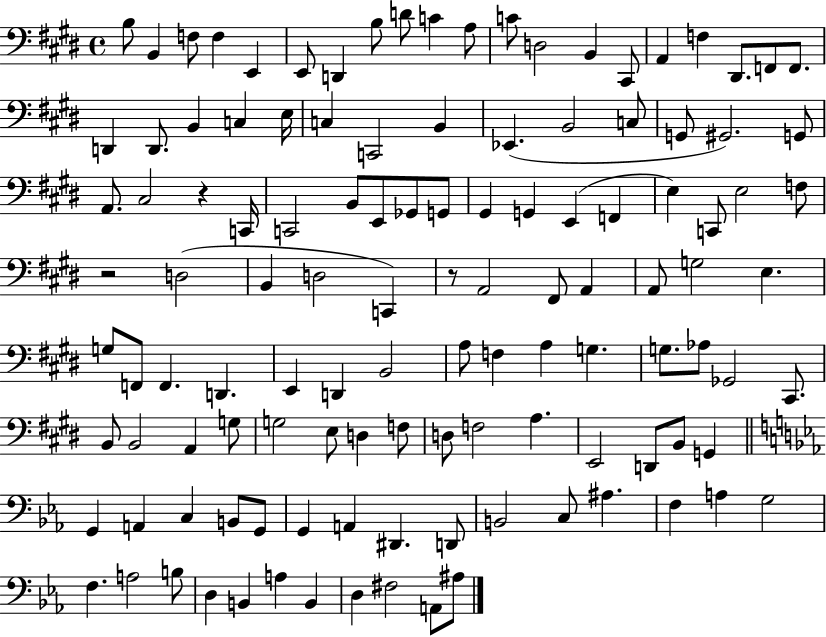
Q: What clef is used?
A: bass